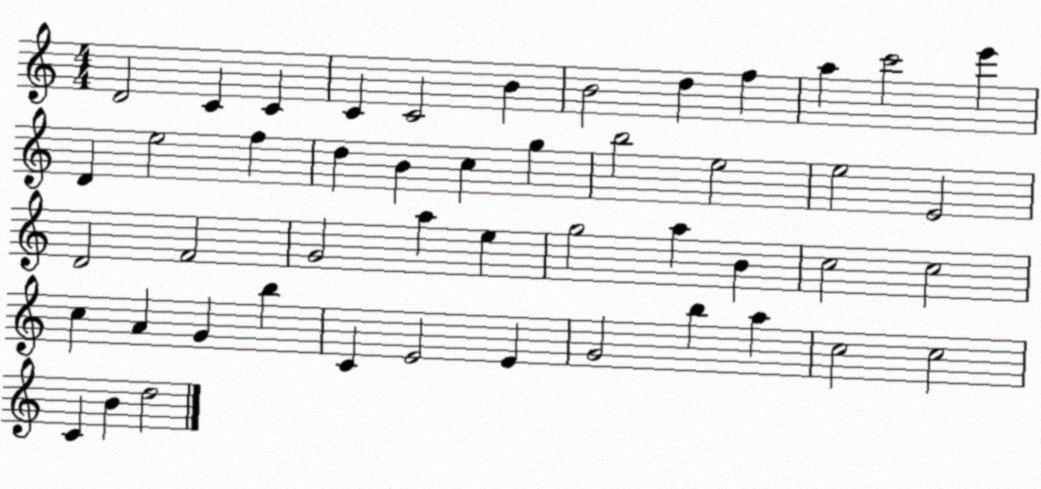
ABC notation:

X:1
T:
M:4/4
L:1/8
K:C
D4 C2 C2 | C2 C4 B2 | B4 d2 f2 | a2 c'4 e'2 |
D2 e4 f2 | d2 B2 c2 g2 | b4 e4 | e4 E4 |
D4 F4 | G4 a2 e2 | g4 a2 B2 | c4 c4 |
c2 A2 G2 b2 | C2 E4 E2 | G4 b2 a2 | c4 c4 |
C2 B2 d4 |]